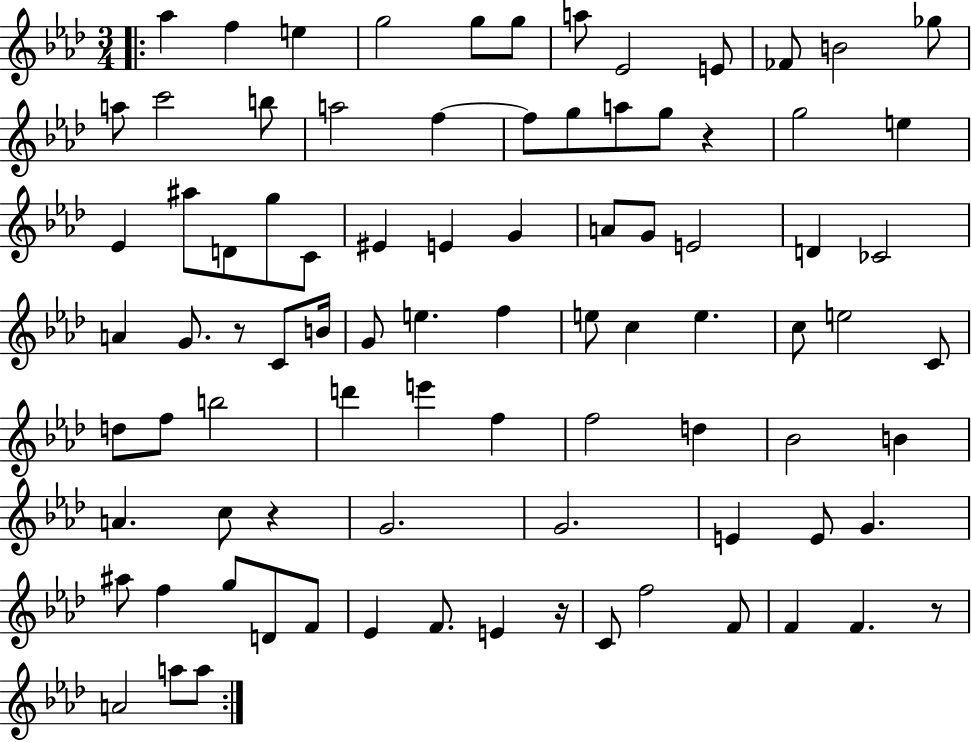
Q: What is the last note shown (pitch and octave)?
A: A5